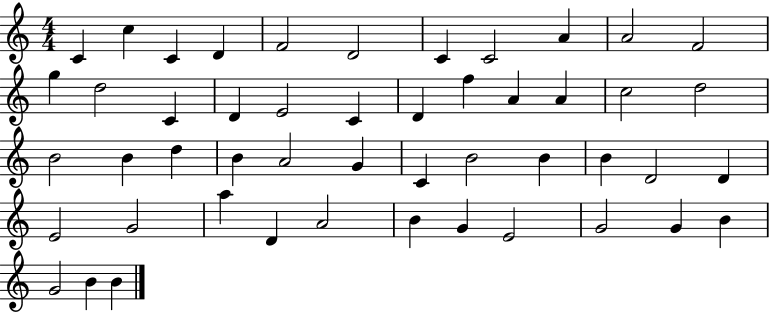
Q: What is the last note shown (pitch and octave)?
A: B4